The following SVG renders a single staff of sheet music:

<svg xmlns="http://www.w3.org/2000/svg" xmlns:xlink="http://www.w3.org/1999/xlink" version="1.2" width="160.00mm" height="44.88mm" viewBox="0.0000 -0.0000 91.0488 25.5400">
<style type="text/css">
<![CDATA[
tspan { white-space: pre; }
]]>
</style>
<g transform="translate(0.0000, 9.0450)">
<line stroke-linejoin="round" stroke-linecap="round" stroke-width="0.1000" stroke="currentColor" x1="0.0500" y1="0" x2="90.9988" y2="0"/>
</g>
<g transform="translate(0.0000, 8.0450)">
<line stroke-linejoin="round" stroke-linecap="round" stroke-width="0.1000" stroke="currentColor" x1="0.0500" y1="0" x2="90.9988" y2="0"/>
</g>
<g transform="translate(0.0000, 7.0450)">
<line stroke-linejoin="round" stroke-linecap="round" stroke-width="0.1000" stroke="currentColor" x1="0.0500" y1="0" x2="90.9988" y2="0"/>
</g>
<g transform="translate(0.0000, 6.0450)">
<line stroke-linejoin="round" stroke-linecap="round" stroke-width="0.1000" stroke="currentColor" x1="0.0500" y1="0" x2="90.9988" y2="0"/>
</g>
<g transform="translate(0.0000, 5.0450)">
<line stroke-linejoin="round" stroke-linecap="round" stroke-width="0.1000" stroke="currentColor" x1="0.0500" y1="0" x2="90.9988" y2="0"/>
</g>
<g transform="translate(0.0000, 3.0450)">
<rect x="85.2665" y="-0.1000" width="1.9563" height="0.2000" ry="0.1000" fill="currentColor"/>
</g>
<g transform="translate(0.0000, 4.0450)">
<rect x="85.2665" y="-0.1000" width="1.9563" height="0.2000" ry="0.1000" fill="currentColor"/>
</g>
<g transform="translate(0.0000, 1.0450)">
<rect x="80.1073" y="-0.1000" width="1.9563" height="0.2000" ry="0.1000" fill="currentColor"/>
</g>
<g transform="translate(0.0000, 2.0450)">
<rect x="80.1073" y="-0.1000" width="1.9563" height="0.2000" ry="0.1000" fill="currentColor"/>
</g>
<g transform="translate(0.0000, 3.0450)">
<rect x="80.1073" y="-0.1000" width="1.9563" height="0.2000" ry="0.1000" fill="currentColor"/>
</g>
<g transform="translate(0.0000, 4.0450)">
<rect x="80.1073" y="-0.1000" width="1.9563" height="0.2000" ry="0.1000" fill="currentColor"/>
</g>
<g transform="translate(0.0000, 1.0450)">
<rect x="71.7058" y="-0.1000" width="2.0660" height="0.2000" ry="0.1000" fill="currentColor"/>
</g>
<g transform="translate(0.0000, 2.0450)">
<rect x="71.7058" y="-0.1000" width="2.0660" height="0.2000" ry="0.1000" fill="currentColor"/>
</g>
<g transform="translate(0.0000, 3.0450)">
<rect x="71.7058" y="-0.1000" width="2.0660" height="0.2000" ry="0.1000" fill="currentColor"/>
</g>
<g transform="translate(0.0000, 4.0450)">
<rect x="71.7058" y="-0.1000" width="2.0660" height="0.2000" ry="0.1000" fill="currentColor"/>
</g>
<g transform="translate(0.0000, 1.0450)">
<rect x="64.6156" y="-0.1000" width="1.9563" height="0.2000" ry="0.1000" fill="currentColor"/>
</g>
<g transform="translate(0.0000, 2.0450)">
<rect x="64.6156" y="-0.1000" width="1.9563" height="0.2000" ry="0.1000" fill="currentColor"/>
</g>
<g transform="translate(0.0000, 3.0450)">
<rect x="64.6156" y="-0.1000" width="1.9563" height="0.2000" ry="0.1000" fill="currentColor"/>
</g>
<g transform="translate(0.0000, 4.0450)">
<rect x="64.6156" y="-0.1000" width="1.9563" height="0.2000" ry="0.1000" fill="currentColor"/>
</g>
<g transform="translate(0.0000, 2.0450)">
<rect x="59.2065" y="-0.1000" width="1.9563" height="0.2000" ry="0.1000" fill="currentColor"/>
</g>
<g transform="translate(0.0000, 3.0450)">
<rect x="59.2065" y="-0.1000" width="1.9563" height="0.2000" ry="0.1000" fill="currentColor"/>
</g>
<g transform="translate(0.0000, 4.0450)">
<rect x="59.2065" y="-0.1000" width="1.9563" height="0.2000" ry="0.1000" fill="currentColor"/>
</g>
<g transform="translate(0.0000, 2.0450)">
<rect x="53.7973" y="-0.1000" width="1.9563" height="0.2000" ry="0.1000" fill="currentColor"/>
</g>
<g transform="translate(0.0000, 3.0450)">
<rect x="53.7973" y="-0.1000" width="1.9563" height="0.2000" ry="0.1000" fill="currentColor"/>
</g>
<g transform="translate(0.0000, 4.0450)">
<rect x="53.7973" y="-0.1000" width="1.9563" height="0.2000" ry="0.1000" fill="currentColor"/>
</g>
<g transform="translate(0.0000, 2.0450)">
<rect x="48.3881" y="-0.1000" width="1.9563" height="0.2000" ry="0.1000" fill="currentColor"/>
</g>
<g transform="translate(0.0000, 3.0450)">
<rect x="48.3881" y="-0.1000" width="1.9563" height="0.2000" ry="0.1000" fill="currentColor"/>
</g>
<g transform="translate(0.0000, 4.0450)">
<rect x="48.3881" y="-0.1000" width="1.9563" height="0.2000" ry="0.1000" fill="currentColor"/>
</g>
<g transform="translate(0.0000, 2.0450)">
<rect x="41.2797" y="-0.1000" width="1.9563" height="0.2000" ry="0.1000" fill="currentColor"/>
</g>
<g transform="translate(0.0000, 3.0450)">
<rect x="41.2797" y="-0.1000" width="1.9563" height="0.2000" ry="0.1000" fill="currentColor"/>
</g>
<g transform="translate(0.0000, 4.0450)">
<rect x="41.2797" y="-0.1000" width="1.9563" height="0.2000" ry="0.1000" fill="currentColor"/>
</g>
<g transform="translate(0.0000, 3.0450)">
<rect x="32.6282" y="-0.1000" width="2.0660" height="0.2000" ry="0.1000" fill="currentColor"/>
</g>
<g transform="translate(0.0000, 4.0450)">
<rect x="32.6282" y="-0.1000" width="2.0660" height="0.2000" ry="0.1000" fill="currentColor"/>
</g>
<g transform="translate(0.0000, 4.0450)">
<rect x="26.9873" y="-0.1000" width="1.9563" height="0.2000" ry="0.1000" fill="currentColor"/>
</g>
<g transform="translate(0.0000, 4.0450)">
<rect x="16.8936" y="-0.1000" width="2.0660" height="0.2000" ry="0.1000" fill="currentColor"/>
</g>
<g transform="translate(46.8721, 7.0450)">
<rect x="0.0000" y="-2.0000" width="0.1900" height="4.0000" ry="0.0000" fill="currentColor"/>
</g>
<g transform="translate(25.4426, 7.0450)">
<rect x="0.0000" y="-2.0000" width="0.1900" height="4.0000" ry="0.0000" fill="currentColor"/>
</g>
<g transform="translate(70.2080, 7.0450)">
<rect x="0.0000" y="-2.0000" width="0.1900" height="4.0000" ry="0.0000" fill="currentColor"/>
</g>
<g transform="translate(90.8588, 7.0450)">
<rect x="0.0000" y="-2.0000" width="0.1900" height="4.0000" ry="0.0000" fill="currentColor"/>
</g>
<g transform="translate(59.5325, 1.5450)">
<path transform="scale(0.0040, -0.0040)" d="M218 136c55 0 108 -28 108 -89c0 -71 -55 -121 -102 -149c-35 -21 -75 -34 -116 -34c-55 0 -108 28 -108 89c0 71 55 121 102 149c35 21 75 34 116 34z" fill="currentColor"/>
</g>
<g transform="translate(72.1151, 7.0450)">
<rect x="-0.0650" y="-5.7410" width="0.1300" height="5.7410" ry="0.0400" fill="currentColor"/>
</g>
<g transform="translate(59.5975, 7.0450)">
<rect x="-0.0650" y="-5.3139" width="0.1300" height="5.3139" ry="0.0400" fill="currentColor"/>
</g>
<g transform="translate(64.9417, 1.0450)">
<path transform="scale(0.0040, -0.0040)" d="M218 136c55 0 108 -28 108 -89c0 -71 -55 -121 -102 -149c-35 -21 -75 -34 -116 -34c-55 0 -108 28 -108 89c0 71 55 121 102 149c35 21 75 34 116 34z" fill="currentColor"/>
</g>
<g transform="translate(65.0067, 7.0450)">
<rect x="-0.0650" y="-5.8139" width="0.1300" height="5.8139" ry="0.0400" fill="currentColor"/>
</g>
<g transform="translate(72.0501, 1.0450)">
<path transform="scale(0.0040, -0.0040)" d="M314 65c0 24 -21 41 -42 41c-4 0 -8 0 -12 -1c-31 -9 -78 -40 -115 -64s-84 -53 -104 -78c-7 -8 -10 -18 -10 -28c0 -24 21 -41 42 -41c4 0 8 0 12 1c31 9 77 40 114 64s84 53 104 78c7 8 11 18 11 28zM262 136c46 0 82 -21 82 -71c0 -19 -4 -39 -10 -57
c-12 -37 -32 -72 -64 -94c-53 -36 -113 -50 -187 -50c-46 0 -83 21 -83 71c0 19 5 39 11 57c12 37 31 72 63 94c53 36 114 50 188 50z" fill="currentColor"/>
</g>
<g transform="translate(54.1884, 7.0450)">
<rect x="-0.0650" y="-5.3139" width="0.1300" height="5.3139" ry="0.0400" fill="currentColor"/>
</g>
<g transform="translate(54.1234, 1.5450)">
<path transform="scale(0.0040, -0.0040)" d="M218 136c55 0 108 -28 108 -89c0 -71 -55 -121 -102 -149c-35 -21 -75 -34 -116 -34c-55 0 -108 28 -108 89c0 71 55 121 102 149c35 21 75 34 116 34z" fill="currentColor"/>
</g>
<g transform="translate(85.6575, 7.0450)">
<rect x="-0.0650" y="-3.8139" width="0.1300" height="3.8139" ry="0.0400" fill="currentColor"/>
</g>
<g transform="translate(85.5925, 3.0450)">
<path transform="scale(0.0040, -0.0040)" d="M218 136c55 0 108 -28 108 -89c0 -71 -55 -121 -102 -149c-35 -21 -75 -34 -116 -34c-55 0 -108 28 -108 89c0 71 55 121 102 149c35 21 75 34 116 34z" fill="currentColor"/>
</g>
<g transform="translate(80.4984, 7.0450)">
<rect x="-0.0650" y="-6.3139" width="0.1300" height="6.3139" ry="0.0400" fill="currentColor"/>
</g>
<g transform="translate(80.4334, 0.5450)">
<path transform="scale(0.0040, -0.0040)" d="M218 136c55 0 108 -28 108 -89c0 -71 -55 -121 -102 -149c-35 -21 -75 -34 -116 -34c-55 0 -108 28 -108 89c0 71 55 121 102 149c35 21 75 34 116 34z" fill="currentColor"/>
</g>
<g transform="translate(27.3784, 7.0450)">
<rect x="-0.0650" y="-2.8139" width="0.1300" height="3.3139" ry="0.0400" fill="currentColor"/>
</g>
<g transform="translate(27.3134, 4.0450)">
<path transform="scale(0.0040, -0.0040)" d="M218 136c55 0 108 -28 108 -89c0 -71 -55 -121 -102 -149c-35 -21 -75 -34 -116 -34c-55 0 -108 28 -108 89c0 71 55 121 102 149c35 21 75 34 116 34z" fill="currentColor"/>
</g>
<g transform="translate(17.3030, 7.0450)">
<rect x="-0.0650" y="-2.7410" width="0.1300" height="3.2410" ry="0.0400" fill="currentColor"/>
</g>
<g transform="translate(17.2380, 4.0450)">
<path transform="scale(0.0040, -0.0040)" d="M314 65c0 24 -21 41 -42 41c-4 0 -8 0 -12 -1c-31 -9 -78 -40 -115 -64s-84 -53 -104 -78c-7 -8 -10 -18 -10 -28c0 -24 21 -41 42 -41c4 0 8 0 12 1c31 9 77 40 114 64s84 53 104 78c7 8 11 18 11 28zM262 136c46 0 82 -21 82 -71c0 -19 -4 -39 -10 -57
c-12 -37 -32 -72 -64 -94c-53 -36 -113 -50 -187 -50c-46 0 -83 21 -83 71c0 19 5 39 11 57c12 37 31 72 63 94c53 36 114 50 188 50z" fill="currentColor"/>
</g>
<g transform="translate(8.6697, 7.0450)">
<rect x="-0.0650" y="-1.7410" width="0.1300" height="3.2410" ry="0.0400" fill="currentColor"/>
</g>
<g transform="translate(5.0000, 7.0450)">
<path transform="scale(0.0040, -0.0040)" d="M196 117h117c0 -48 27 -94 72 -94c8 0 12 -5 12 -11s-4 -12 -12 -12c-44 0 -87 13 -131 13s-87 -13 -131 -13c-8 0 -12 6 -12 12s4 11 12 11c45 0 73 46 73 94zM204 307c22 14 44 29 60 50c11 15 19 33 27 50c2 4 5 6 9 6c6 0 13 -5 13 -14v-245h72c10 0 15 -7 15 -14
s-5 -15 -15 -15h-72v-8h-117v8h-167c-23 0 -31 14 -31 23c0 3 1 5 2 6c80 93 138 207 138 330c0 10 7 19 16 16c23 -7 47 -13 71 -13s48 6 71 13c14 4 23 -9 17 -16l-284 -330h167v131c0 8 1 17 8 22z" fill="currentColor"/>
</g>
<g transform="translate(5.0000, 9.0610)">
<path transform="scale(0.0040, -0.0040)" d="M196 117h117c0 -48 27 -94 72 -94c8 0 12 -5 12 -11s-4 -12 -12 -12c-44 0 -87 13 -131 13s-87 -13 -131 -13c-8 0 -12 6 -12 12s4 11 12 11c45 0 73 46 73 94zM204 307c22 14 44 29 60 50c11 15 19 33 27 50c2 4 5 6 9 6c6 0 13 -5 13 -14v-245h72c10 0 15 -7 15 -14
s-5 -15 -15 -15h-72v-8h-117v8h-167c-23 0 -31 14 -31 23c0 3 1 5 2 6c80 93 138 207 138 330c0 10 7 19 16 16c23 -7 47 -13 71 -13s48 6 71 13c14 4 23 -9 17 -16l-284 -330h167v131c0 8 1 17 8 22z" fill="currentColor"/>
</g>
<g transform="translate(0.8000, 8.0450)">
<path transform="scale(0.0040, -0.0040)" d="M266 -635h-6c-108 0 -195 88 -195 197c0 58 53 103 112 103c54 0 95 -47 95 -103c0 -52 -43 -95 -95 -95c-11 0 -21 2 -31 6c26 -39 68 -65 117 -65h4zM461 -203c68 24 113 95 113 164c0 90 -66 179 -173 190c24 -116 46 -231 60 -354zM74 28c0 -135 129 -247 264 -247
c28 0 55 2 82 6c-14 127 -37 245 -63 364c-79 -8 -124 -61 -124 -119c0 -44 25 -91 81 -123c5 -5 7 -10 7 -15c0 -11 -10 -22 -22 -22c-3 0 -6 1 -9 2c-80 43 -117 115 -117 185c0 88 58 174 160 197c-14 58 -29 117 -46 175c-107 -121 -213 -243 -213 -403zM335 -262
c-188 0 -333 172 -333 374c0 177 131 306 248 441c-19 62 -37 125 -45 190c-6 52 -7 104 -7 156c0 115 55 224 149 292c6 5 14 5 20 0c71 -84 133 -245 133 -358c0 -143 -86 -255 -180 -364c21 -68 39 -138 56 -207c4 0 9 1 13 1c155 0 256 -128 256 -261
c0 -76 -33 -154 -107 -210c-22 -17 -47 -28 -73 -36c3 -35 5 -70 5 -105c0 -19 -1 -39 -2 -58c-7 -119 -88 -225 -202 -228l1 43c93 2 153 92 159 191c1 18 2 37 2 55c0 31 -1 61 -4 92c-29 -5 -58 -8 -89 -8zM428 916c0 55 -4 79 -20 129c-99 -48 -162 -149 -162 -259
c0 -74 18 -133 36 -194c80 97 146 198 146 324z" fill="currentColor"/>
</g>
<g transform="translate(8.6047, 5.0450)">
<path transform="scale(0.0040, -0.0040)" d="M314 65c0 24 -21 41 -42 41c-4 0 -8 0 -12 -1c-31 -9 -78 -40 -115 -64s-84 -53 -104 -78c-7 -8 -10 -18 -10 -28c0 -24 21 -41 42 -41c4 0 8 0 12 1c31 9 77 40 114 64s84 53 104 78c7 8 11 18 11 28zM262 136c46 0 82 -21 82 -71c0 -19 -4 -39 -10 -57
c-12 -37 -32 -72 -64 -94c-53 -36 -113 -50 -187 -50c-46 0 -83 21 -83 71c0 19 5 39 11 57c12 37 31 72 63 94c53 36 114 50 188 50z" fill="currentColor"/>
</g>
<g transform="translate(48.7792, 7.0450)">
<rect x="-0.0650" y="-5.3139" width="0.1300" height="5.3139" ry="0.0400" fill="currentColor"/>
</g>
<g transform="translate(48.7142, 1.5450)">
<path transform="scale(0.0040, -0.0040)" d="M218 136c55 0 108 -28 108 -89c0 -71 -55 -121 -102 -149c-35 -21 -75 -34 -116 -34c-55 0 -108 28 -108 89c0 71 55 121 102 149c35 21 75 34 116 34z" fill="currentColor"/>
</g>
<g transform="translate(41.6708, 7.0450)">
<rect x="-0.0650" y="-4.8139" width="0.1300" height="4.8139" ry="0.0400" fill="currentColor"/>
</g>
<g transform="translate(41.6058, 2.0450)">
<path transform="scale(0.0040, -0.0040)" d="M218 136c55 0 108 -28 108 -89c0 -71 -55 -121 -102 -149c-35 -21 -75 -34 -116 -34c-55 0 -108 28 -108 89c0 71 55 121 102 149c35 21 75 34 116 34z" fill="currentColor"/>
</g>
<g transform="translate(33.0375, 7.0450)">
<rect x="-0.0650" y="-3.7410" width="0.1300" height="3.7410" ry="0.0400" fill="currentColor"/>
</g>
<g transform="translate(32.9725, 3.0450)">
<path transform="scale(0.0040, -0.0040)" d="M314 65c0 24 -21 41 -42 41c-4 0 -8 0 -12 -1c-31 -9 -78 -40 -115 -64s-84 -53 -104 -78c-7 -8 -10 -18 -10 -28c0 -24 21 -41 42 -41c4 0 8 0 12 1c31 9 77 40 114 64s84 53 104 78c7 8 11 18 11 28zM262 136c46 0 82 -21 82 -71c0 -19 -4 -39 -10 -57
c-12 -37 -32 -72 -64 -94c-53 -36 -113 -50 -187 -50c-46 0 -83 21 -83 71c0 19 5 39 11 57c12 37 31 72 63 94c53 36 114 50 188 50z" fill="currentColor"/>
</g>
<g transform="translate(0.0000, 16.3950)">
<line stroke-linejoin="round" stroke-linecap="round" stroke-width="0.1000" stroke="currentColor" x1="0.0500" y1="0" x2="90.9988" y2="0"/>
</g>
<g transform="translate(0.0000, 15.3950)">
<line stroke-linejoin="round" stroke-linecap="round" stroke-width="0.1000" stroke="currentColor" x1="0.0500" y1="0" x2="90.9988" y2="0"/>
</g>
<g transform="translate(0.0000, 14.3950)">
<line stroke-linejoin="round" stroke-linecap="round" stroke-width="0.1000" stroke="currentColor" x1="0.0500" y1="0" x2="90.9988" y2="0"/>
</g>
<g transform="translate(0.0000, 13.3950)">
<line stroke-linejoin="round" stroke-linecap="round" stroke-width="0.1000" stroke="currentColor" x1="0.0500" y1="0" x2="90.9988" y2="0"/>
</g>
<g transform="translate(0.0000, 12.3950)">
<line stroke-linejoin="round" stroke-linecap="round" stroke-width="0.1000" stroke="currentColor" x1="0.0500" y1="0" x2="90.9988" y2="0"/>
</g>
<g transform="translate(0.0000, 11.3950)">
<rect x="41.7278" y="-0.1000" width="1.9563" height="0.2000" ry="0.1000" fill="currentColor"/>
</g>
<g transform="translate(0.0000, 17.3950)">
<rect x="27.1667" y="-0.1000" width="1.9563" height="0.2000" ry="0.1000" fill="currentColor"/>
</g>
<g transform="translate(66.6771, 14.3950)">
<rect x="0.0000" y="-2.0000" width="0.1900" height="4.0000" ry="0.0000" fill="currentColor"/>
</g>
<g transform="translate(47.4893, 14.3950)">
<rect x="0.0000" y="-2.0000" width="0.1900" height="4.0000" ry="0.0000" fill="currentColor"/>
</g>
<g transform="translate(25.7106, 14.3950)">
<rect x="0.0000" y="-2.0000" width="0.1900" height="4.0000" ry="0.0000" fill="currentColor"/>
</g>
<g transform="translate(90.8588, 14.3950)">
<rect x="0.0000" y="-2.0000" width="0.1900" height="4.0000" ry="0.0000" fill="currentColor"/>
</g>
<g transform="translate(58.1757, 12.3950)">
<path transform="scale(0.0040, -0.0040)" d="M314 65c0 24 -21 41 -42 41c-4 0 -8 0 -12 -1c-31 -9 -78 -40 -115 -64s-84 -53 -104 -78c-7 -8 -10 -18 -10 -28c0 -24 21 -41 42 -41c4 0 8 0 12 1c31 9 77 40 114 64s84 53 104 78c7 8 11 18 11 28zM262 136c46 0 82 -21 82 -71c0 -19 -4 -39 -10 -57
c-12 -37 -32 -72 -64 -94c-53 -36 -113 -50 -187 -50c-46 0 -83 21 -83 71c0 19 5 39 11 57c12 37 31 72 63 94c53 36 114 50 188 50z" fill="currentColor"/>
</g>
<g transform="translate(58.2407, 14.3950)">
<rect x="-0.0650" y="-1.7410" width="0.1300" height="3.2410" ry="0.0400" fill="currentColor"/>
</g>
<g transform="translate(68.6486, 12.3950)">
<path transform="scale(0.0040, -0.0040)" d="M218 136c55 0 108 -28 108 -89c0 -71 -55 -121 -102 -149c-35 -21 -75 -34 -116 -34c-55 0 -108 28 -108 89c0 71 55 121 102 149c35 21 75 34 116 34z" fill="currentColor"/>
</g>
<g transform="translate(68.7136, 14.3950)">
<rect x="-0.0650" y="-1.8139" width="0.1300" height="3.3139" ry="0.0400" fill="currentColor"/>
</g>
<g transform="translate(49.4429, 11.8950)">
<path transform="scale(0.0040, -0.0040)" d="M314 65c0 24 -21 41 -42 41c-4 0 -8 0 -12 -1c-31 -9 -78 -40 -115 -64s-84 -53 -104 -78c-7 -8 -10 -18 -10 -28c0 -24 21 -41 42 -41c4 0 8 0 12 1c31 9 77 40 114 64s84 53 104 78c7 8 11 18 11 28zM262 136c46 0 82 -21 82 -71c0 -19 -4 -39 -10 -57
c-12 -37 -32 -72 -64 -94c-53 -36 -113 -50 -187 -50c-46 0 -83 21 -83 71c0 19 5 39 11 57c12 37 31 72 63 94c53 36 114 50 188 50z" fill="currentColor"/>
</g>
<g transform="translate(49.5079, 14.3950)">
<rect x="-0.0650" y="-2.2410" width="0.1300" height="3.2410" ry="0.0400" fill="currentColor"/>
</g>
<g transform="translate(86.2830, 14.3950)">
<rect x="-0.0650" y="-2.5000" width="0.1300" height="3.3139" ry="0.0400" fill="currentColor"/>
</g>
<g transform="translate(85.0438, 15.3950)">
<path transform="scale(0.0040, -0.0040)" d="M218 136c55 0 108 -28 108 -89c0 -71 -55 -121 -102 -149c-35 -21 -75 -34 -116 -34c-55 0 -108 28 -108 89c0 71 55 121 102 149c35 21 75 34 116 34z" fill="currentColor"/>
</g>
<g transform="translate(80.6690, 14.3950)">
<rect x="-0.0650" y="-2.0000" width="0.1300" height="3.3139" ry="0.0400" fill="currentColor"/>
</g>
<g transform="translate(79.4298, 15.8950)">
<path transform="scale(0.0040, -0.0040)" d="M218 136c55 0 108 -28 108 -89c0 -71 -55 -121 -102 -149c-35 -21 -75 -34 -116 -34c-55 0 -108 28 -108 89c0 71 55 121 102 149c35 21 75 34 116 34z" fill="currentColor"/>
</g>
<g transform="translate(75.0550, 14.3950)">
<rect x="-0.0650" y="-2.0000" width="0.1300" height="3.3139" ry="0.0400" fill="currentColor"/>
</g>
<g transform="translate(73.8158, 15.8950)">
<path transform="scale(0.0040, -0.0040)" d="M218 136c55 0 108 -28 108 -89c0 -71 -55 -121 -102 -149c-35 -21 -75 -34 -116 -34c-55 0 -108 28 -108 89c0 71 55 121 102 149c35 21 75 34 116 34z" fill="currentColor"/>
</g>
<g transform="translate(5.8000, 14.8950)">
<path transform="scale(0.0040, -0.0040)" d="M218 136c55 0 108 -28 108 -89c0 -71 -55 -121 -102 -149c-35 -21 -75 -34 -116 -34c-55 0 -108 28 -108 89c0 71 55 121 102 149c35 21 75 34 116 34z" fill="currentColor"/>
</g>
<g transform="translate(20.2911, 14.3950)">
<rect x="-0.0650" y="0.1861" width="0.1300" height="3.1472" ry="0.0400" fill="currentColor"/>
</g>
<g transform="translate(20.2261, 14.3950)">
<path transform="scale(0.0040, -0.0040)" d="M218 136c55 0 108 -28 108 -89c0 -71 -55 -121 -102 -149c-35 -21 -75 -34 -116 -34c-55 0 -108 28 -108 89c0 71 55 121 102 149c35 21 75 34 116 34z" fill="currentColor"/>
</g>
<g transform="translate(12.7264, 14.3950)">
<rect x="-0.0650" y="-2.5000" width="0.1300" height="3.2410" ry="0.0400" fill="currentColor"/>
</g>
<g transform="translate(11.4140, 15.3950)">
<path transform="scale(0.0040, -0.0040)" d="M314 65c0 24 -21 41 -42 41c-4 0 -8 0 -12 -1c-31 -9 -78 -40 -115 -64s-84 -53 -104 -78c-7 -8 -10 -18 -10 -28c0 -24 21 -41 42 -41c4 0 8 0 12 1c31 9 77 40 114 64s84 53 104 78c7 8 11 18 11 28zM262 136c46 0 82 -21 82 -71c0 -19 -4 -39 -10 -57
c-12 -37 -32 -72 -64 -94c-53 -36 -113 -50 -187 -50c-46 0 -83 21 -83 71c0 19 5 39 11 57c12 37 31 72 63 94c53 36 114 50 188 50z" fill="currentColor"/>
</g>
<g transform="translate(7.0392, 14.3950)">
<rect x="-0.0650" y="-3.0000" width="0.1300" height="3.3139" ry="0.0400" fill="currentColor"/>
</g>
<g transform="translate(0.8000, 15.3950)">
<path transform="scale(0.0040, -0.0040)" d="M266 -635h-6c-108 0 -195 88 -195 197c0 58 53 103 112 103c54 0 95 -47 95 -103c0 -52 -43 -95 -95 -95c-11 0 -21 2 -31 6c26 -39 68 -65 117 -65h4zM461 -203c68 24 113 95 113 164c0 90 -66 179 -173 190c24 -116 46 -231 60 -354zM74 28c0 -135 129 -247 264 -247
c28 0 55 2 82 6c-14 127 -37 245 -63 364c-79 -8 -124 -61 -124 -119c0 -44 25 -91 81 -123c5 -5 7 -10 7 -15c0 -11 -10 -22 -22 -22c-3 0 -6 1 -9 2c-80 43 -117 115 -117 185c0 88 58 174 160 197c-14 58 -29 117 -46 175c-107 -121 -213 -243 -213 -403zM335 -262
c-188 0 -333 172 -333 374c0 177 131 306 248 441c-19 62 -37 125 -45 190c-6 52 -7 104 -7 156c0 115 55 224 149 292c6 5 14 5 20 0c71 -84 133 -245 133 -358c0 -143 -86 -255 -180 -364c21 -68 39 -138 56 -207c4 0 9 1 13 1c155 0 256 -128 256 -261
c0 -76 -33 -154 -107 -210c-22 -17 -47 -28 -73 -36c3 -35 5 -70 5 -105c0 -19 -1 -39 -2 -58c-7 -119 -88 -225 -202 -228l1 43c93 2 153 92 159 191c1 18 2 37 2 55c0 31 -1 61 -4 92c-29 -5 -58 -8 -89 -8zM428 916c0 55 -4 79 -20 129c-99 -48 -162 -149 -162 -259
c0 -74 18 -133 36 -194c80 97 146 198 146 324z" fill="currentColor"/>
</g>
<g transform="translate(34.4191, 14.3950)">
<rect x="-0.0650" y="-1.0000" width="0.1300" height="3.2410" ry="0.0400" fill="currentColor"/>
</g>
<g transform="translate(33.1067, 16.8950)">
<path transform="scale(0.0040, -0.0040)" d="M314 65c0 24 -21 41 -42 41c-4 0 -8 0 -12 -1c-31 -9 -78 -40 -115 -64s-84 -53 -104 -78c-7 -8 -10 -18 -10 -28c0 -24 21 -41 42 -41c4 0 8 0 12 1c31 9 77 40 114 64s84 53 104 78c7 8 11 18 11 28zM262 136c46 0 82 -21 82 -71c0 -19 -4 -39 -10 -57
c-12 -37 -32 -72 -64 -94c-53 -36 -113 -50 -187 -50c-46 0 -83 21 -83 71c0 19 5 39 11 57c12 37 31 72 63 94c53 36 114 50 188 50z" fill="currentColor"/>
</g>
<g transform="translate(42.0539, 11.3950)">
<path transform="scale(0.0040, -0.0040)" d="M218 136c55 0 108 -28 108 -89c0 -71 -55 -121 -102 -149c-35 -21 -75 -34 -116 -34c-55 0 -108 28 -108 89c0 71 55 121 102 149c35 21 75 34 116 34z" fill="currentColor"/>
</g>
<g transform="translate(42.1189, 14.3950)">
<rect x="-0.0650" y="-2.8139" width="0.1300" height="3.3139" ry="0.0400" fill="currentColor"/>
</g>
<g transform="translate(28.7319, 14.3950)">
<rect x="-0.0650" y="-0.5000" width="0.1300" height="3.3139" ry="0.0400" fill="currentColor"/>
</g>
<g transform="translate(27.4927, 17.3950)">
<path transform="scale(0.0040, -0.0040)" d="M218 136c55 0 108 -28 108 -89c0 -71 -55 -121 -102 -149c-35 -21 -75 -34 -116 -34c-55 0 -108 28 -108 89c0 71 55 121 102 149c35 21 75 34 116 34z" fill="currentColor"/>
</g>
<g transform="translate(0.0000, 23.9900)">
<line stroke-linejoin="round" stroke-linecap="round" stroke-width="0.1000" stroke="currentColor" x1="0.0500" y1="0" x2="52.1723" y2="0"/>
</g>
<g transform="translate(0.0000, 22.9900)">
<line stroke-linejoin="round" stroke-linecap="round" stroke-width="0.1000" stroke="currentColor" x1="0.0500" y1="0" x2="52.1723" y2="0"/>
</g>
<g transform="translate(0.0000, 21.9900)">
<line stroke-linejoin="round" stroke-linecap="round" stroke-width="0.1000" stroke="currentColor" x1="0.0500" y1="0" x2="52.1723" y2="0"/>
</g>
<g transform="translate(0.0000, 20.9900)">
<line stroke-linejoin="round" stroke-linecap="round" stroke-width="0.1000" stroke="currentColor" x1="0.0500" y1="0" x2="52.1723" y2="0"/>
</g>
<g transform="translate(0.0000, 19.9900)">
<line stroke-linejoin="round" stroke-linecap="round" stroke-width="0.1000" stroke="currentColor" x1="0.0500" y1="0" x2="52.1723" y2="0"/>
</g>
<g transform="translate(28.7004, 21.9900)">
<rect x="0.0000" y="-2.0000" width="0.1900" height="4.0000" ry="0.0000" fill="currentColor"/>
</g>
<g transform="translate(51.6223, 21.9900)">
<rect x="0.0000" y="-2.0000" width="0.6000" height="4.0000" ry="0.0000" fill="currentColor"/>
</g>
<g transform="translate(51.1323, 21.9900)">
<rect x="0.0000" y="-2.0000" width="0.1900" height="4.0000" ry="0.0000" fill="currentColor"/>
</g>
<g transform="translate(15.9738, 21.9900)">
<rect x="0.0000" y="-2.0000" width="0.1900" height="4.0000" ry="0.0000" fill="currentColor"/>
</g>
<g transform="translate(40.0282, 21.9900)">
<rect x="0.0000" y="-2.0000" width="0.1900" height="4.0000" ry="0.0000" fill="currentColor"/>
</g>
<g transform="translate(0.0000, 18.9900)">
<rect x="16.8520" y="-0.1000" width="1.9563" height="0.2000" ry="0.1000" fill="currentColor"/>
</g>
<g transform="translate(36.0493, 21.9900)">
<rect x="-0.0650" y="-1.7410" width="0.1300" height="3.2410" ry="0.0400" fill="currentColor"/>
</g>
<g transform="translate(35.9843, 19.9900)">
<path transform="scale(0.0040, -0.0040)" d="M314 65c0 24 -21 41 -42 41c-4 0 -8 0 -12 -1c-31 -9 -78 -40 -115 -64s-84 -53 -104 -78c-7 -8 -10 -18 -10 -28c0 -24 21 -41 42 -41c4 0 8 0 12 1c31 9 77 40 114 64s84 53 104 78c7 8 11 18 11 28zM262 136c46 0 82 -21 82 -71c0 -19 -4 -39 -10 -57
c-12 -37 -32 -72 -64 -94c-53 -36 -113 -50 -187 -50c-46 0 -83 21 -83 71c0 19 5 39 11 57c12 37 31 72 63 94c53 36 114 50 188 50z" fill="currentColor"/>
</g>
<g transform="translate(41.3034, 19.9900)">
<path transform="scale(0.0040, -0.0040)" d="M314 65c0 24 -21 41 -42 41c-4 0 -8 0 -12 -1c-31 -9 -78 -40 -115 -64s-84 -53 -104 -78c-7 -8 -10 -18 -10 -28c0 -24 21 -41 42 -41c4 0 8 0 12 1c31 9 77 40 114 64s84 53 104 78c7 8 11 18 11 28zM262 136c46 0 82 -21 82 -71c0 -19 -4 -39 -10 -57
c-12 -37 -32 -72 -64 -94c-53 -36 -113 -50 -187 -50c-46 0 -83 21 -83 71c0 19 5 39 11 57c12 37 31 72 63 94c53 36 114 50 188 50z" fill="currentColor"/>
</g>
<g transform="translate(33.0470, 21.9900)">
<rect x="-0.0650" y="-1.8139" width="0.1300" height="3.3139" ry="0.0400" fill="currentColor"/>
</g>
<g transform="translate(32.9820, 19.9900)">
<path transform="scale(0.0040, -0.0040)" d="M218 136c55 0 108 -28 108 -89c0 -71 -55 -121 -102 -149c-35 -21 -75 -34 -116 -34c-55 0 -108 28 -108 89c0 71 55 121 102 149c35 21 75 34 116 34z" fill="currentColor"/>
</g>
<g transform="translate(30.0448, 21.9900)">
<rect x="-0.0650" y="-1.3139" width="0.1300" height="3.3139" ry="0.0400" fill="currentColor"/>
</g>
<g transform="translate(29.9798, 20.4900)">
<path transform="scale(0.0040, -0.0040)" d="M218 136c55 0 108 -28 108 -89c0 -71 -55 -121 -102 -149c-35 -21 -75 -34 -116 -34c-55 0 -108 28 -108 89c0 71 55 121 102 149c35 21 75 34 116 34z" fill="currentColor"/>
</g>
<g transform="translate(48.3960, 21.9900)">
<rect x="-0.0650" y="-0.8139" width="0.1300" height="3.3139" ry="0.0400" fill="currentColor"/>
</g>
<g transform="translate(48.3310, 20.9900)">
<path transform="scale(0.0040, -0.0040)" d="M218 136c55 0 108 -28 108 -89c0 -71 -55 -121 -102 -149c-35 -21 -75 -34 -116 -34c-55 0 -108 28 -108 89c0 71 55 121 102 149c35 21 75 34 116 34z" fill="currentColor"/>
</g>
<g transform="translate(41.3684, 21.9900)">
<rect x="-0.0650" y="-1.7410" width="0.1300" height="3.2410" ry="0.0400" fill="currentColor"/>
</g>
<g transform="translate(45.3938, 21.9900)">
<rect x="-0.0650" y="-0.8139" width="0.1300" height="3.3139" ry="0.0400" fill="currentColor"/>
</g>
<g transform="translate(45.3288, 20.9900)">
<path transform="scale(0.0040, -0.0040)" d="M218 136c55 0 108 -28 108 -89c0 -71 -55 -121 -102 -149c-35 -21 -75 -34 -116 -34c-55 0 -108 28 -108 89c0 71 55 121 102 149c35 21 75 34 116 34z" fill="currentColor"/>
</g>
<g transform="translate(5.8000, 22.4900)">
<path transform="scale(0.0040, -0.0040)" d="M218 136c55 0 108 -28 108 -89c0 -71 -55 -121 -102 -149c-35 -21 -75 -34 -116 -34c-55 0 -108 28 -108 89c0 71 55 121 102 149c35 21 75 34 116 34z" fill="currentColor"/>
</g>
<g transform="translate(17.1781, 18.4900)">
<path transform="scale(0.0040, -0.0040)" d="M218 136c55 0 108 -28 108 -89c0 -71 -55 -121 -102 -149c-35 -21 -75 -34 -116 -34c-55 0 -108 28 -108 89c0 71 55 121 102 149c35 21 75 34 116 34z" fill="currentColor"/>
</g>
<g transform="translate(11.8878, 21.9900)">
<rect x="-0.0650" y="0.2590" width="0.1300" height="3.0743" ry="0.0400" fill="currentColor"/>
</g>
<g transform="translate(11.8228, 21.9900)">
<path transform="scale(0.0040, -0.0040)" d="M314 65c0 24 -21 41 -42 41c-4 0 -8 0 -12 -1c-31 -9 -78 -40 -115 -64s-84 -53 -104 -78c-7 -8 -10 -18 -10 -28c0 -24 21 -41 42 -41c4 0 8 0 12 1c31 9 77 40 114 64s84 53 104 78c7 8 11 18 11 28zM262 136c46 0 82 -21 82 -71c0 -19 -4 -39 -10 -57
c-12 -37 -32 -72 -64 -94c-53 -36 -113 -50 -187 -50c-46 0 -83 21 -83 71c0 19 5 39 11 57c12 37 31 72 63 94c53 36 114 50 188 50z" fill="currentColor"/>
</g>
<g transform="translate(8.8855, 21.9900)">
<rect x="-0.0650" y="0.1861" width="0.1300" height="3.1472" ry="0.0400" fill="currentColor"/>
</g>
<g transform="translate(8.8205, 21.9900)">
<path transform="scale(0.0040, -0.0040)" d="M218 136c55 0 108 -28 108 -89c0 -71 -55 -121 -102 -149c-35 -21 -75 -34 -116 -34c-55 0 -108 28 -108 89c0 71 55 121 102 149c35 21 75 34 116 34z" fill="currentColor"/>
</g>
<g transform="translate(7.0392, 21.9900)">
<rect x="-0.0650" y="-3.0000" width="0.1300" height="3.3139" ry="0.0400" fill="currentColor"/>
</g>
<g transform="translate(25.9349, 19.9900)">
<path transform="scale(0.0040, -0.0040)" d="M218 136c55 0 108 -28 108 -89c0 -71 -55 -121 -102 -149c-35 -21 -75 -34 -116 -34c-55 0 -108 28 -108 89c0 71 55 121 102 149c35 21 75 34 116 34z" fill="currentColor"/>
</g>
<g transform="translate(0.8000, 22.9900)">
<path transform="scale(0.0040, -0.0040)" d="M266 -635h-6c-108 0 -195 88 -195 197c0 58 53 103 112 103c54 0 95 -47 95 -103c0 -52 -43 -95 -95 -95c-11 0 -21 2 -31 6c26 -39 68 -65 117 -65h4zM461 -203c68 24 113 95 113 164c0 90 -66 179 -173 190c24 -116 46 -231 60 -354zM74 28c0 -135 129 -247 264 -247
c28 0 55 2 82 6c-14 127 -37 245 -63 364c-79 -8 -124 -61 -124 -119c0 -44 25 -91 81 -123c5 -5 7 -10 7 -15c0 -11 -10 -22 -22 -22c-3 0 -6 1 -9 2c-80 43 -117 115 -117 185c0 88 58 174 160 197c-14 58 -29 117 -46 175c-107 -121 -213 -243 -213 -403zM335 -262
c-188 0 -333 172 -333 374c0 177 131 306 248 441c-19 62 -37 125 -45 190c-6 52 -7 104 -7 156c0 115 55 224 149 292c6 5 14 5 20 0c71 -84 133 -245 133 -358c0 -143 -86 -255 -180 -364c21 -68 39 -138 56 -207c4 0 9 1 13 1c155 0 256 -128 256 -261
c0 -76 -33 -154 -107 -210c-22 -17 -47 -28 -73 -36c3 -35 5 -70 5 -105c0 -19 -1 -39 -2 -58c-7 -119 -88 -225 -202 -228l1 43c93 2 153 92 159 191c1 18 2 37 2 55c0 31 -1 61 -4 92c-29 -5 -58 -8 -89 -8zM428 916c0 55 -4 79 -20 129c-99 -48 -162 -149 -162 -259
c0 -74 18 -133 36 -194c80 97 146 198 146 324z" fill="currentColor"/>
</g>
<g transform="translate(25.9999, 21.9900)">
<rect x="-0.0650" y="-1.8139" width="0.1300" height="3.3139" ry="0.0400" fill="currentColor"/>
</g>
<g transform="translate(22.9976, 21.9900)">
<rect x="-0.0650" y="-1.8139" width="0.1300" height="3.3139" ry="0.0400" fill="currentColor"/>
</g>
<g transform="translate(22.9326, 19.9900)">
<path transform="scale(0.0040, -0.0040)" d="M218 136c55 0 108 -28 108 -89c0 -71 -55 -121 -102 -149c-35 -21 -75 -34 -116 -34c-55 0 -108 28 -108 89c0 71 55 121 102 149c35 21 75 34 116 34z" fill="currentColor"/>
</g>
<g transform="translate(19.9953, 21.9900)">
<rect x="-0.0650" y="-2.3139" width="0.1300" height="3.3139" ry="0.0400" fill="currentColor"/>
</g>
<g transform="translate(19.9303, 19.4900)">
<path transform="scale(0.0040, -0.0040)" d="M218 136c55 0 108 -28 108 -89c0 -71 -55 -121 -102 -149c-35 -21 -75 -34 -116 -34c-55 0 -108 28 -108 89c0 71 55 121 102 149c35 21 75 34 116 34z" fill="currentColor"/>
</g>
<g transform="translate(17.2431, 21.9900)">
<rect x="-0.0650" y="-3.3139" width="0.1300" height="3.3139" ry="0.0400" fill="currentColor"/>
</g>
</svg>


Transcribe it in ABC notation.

X:1
T:
M:4/4
L:1/8
K:C
f4 a4 | a2 c'4 e'2 | f'2 f'2 f'2 g'2 | g'4 a'2 c'2 |
A2 G4 B2 | C2 D4 a2 | g4 f4 | f2 F2 F2 G2 |
A2 B2 B4 | b2 g2 f2 f2 | e2 f2 f4 | f4 d2 d2 |]